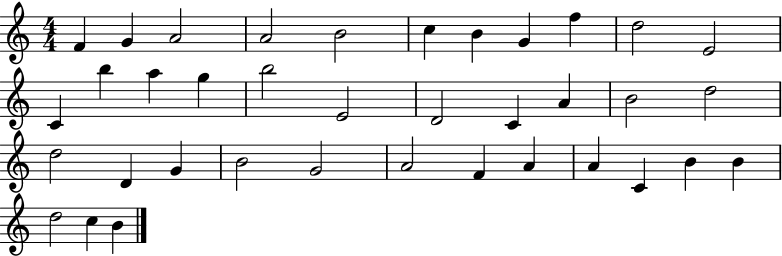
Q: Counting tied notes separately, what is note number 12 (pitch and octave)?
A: C4